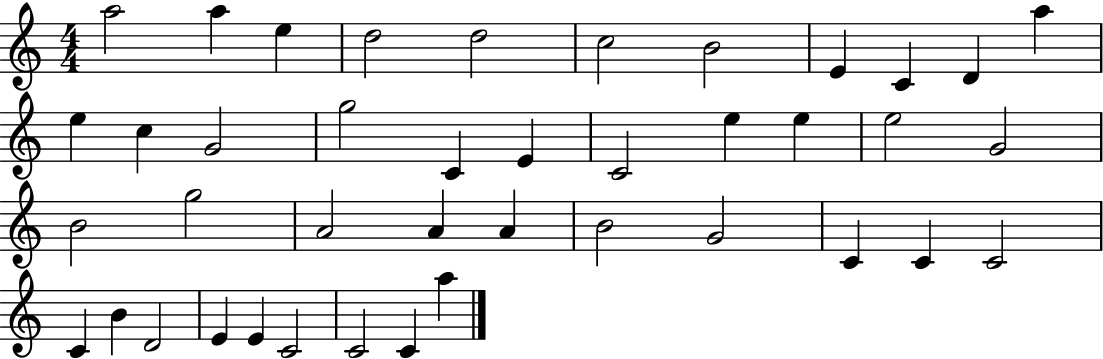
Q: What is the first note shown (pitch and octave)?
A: A5